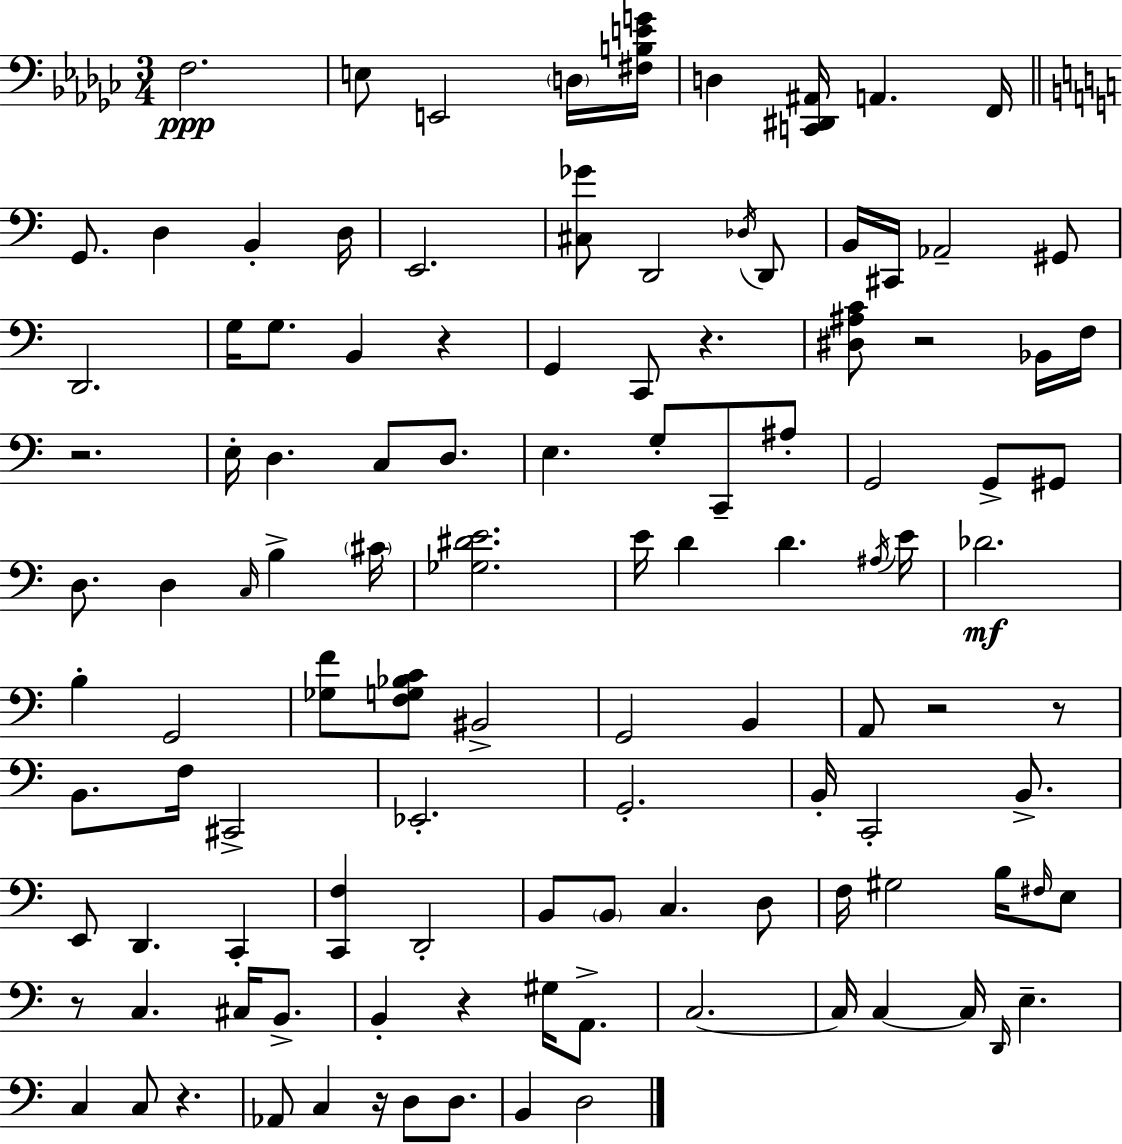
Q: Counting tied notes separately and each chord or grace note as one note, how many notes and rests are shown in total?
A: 114